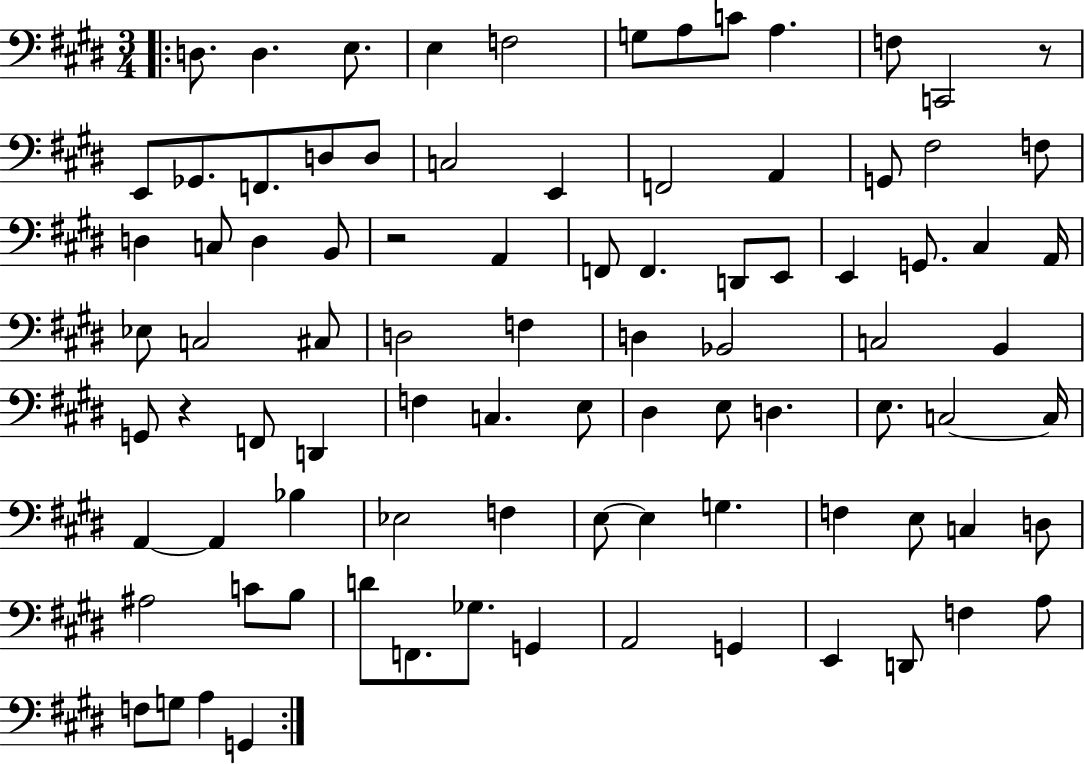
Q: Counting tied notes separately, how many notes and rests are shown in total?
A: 89